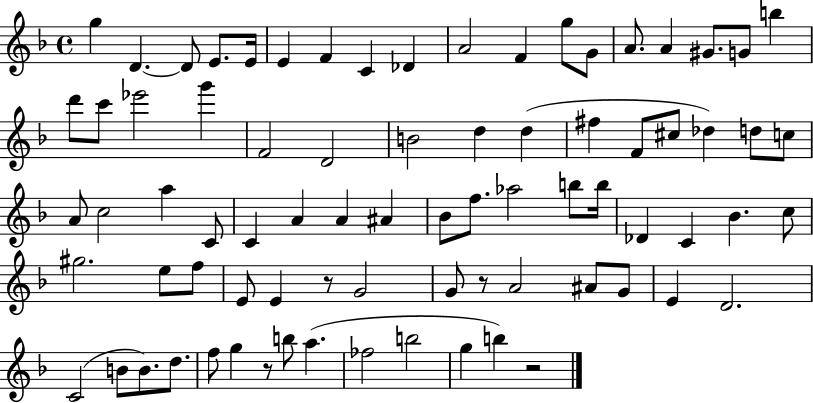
G5/q D4/q. D4/e E4/e. E4/s E4/q F4/q C4/q Db4/q A4/h F4/q G5/e G4/e A4/e. A4/q G#4/e. G4/e B5/q D6/e C6/e Eb6/h G6/q F4/h D4/h B4/h D5/q D5/q F#5/q F4/e C#5/e Db5/q D5/e C5/e A4/e C5/h A5/q C4/e C4/q A4/q A4/q A#4/q Bb4/e F5/e. Ab5/h B5/e B5/s Db4/q C4/q Bb4/q. C5/e G#5/h. E5/e F5/e E4/e E4/q R/e G4/h G4/e R/e A4/h A#4/e G4/e E4/q D4/h. C4/h B4/e B4/e. D5/e. F5/e G5/q R/e B5/e A5/q. Fb5/h B5/h G5/q B5/q R/h